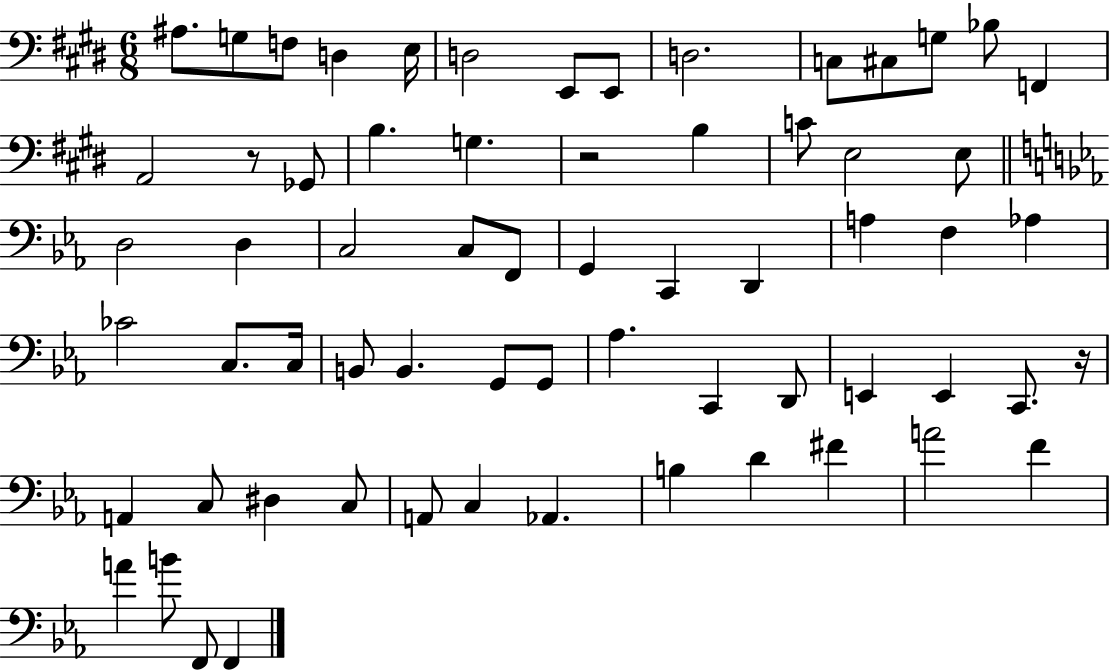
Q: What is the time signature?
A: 6/8